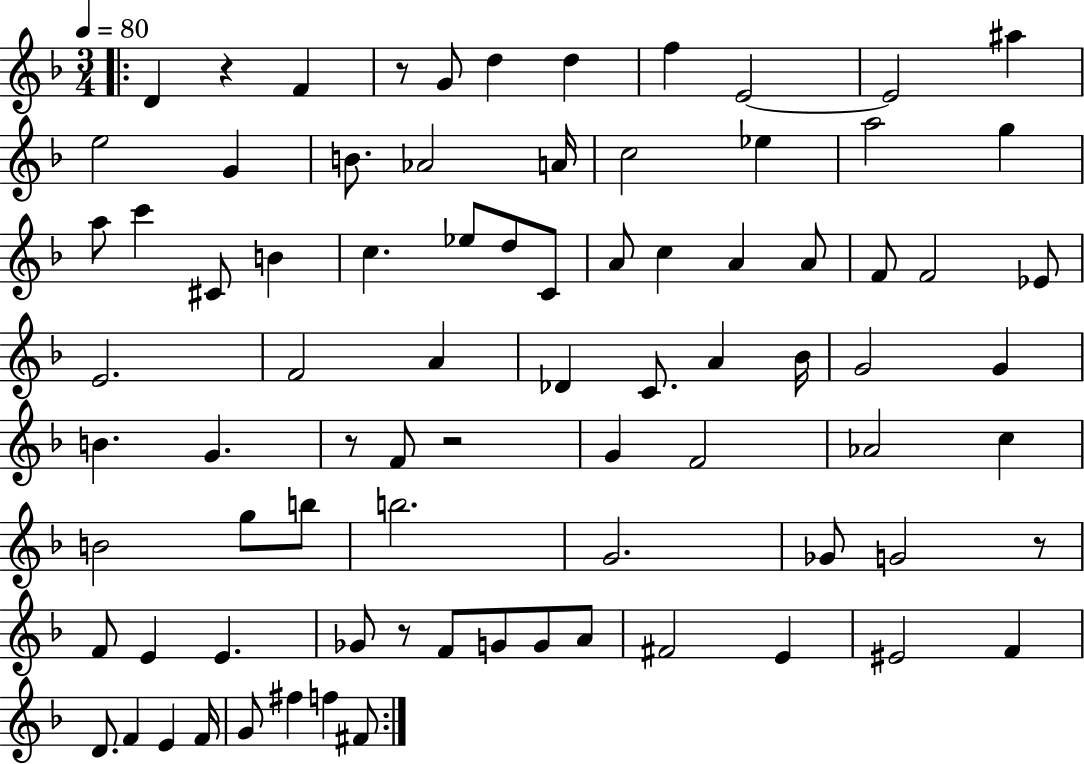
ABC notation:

X:1
T:
M:3/4
L:1/8
Q:1/4=80
K:F
|: D2 z2 F2 | z G d2 d2 | f2 E4- | E4 ^a2 |
e4 G2 | =B3/2 _A4 =A/2 | c4 _e2 | a4 g2 |
a c'2 ^C =B2 | c3 _e d C | A c2 A2 A | F F4 _E |
E6 | F4 A2 | _D2 C3/2 A2 B/2 | G4 G2 |
=B3 G3 | z F z4 | G2 F4 | _A4 c2 |
=B4 g =b | =b6 | G6 | _G =G4 z |
F E2 E3 | _G z F =G =G A | ^F4 E2 | ^E4 F2 |
D3/2 F2 E2 F/2 | G ^f2 =f2 ^F :|